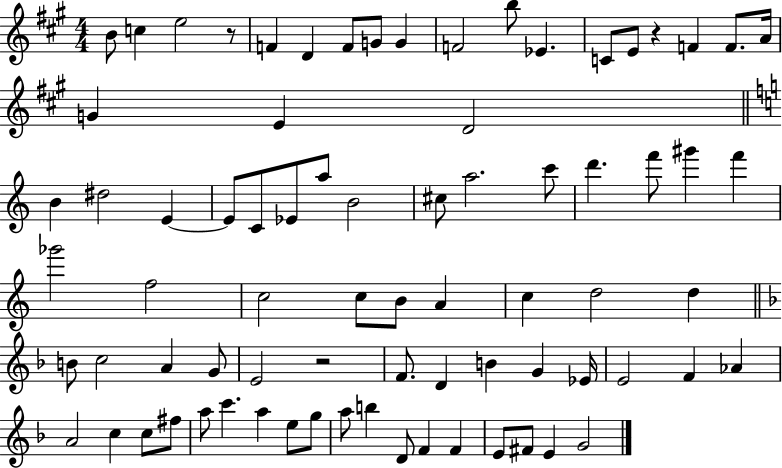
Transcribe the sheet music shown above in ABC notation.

X:1
T:
M:4/4
L:1/8
K:A
B =c2 e4 z | =F2 D2 =F =G =G2 | =F4 b _E3 | =C E z2 =F2 =F3/2 A/2 |
=G2 E2 D4 ||
K:C
B2 ^d4 E2- | E C _E a B4 | ^c a6 =c' | d'3 f' ^g'2 f'2 |
_g'4 f4 | c4 c B A2 | c2 d4 d2 ||
K:F
=B c4 A2 G | E4 z4 | F3/2 D2 =B2 G2 _E/2 | E4 F2 _A2 |
A4 c2 c ^f | a c'3 a2 e g | a =b2 D F2 F2 | E ^F E2 G4 |]